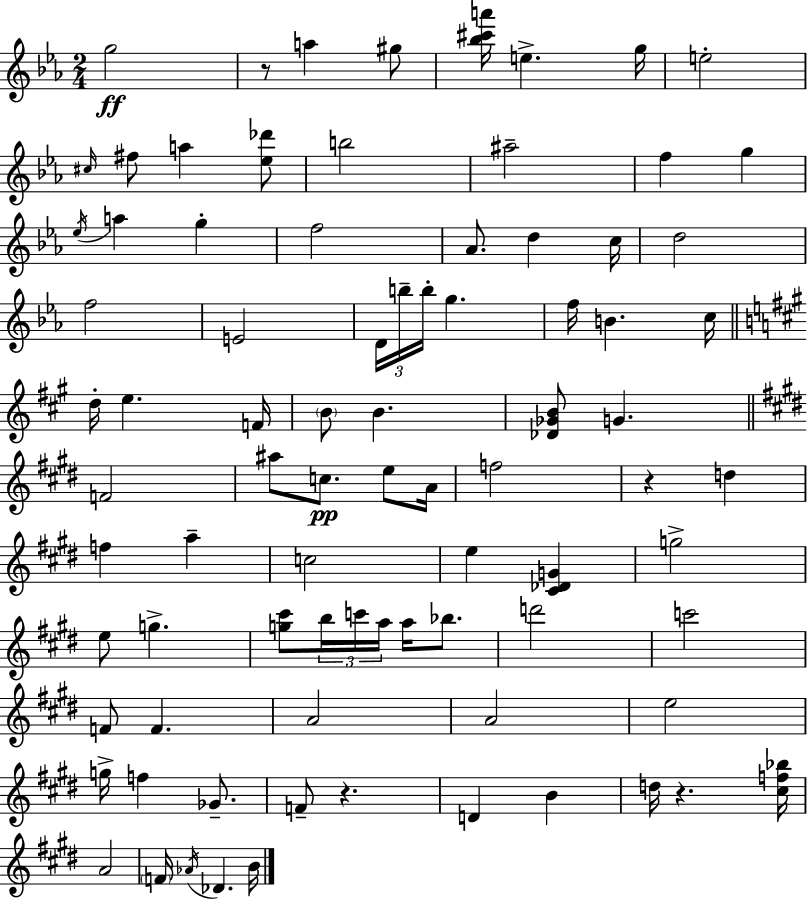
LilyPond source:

{
  \clef treble
  \numericTimeSignature
  \time 2/4
  \key ees \major
  g''2\ff | r8 a''4 gis''8 | <bes'' cis''' a'''>16 e''4.-> g''16 | e''2-. | \break \grace { cis''16 } fis''8 a''4 <ees'' des'''>8 | b''2 | ais''2-- | f''4 g''4 | \break \acciaccatura { ees''16 } a''4 g''4-. | f''2 | aes'8. d''4 c''16 | d''2 | \break f''2 | e'2 | \tuplet 3/2 { d'16 b''16-- b''16-. } g''4. | f''16 b'4. c''16 | \break \bar "||" \break \key a \major d''16-. e''4. f'16 | \parenthesize b'8 b'4. | <des' ges' b'>8 g'4. | \bar "||" \break \key e \major f'2 | ais''8 c''8.\pp e''8 a'16 | f''2 | r4 d''4 | \break f''4 a''4-- | c''2 | e''4 <cis' des' g'>4 | g''2-> | \break e''8 g''4.-> | <g'' cis'''>8 \tuplet 3/2 { b''16 c'''16 a''16 } a''16 bes''8. | d'''2 | c'''2 | \break f'8 f'4. | a'2 | a'2 | e''2 | \break g''16-> f''4 ges'8.-- | f'8-- r4. | d'4 b'4 | d''16 r4. <cis'' f'' bes''>16 | \break a'2 | \parenthesize f'16 \acciaccatura { aes'16 } des'4. b'16 | \bar "|."
}